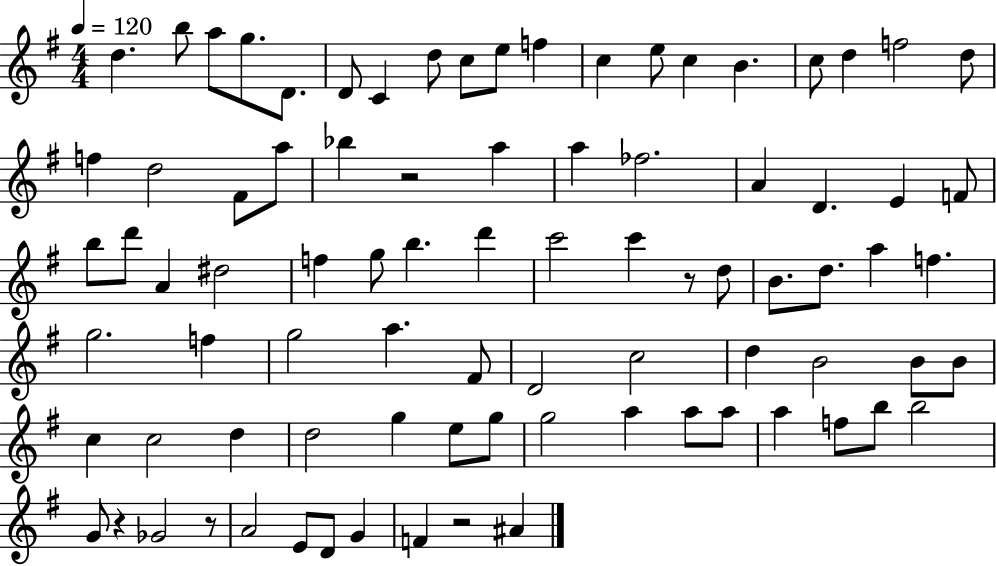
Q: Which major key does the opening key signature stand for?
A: G major